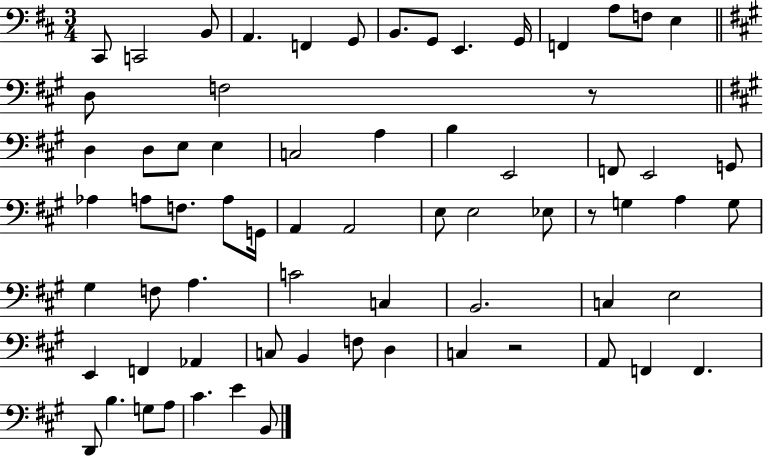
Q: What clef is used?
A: bass